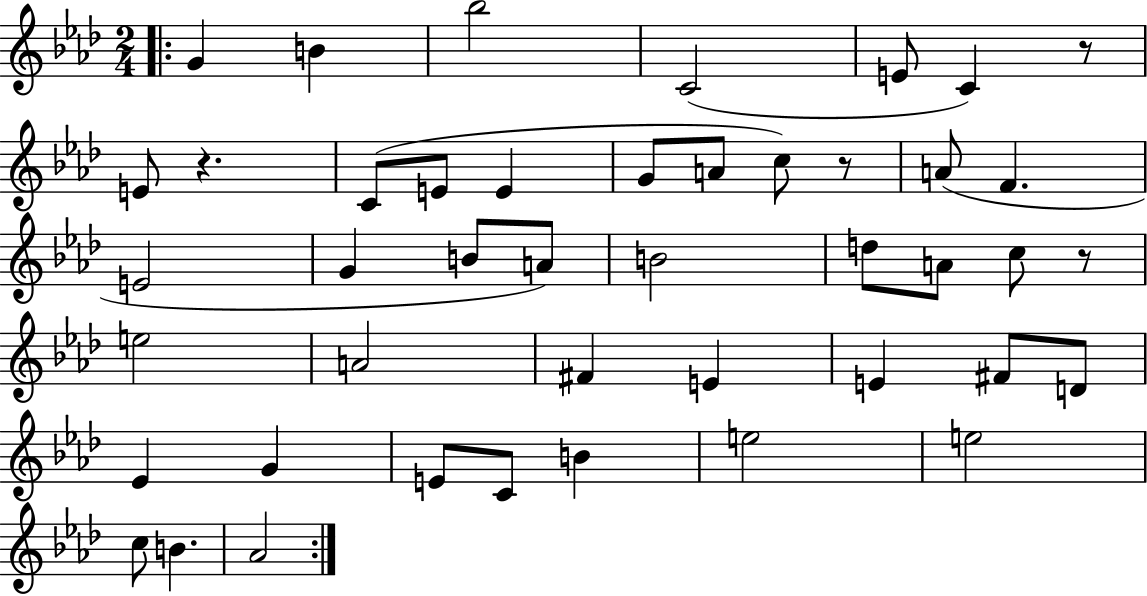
G4/q B4/q Bb5/h C4/h E4/e C4/q R/e E4/e R/q. C4/e E4/e E4/q G4/e A4/e C5/e R/e A4/e F4/q. E4/h G4/q B4/e A4/e B4/h D5/e A4/e C5/e R/e E5/h A4/h F#4/q E4/q E4/q F#4/e D4/e Eb4/q G4/q E4/e C4/e B4/q E5/h E5/h C5/e B4/q. Ab4/h